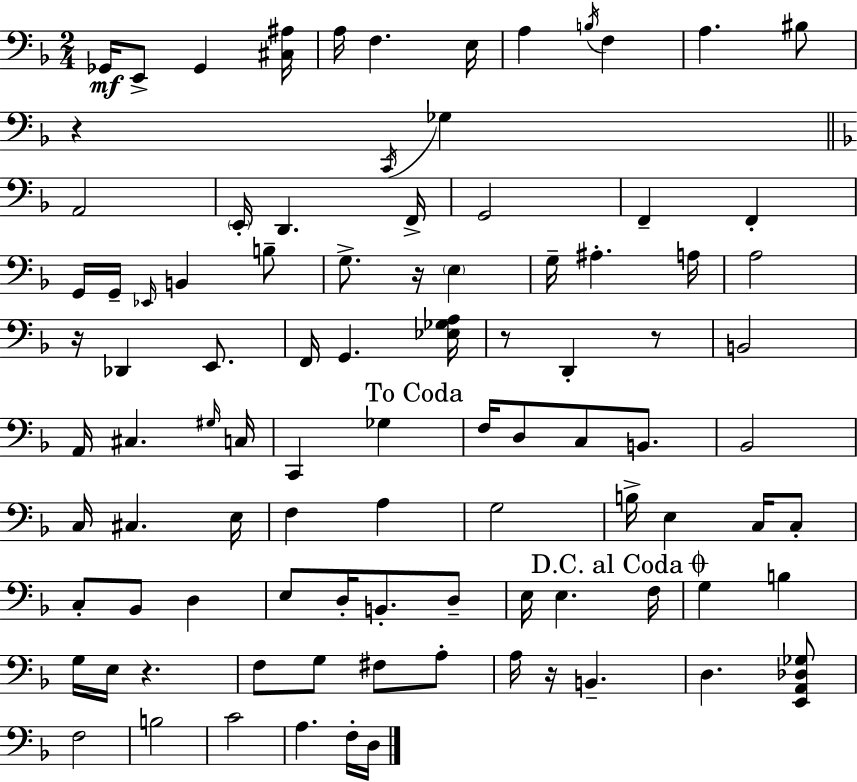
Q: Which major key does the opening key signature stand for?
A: F major